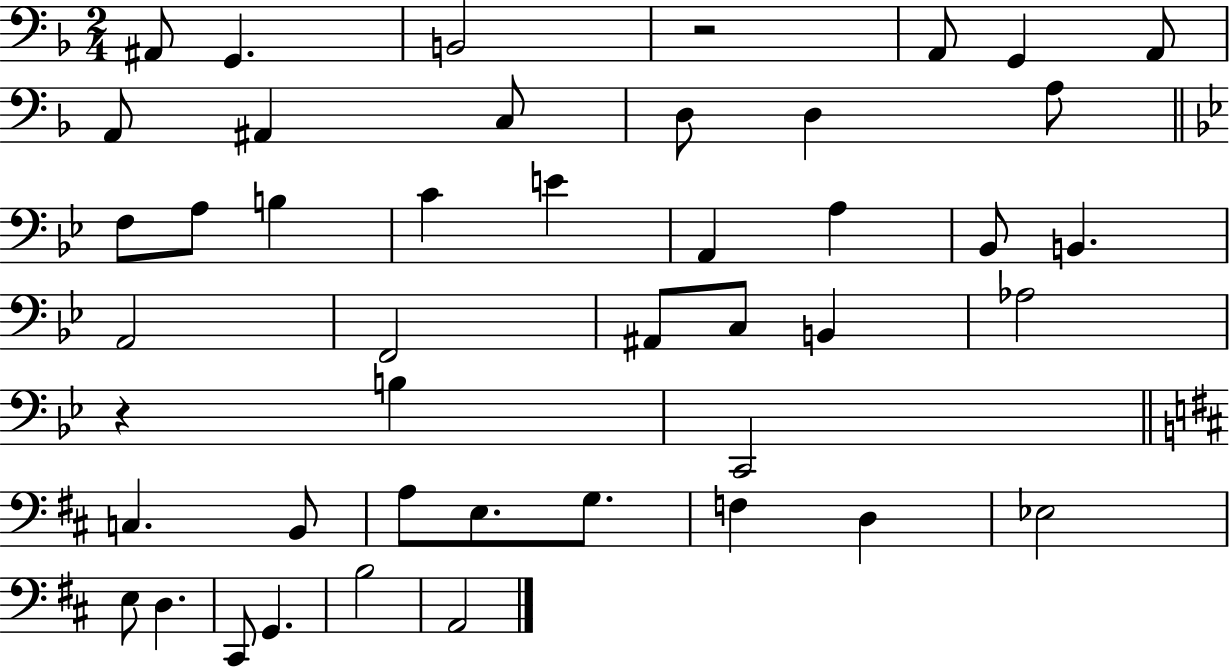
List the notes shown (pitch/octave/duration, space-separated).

A#2/e G2/q. B2/h R/h A2/e G2/q A2/e A2/e A#2/q C3/e D3/e D3/q A3/e F3/e A3/e B3/q C4/q E4/q A2/q A3/q Bb2/e B2/q. A2/h F2/h A#2/e C3/e B2/q Ab3/h R/q B3/q C2/h C3/q. B2/e A3/e E3/e. G3/e. F3/q D3/q Eb3/h E3/e D3/q. C#2/e G2/q. B3/h A2/h